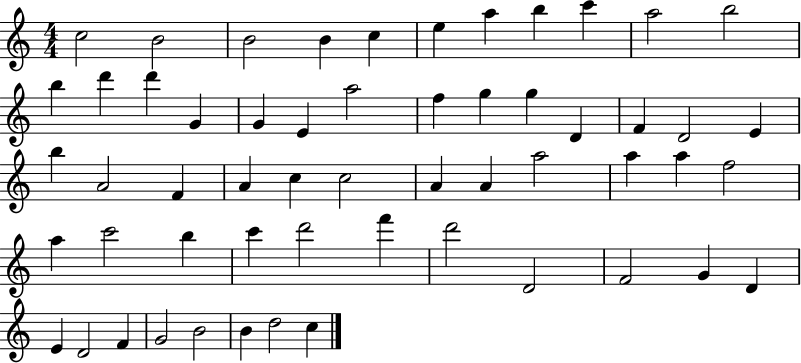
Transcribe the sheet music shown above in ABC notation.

X:1
T:
M:4/4
L:1/8
K:C
c4 B4 | B4 B2 c2 | e2 a2 b2 c'2 | a4 b4 |
b2 d'2 d'2 G2 | G2 E2 a4 | f2 g2 g2 D2 | F2 D4 E2 |
b2 A4 F2 | A2 c2 c4 | A2 A2 a4 | a2 a2 f4 |
a2 c'4 b2 | c'2 d'4 f'2 | d'4 D4 | F4 G2 D2 |
E2 D4 F2 | G4 B4 | B2 d4 c2 |]